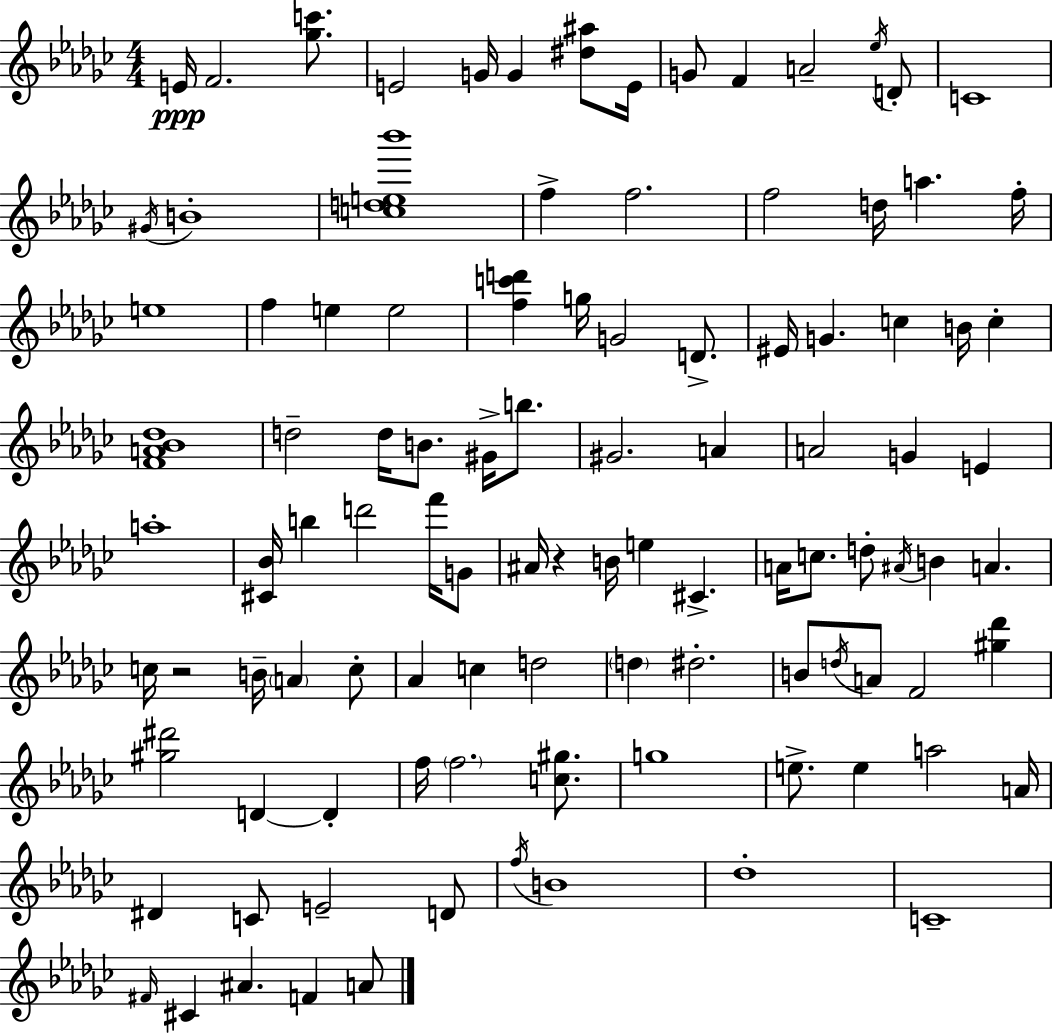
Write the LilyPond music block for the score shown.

{
  \clef treble
  \numericTimeSignature
  \time 4/4
  \key ees \minor
  e'16\ppp f'2. <ges'' c'''>8. | e'2 g'16 g'4 <dis'' ais''>8 e'16 | g'8 f'4 a'2-- \acciaccatura { ees''16 } d'8-. | c'1 | \break \acciaccatura { gis'16 } b'1-. | <c'' d'' e'' bes'''>1 | f''4-> f''2. | f''2 d''16 a''4. f''16-. | \break e''1 | f''4 e''4 e''2 | <f'' c''' d'''>4 g''16 g'2 d'8.-> | eis'16 g'4. c''4 b'16 c''4-. | \break <f' a' bes' des''>1 | d''2-- d''16 b'8. gis'16-> b''8. | gis'2. a'4 | a'2 g'4 e'4 | \break a''1-. | <cis' bes'>16 b''4 d'''2 f'''16 g'8 | ais'16 r4 b'16 e''4 cis'4.-> | a'16 c''8. d''8-. \acciaccatura { ais'16 } b'4 a'4. | \break c''16 r2 b'16-- \parenthesize a'4 c''8-. | aes'4 c''4 d''2 | \parenthesize d''4 dis''2.-. | b'8 \acciaccatura { d''16 } a'8 f'2 <gis'' des'''>4 | \break <gis'' dis'''>2 d'4~ d'4-. | f''16 \parenthesize f''2. <c'' gis''>8. | g''1 | e''8.-> e''4 a''2 a'16 | \break dis'4 c'8 e'2-- d'8 | \acciaccatura { f''16 } b'1 | des''1-. | c'1-- | \break \grace { fis'16 } cis'4 ais'4. f'4 a'8 | \bar "|."
}